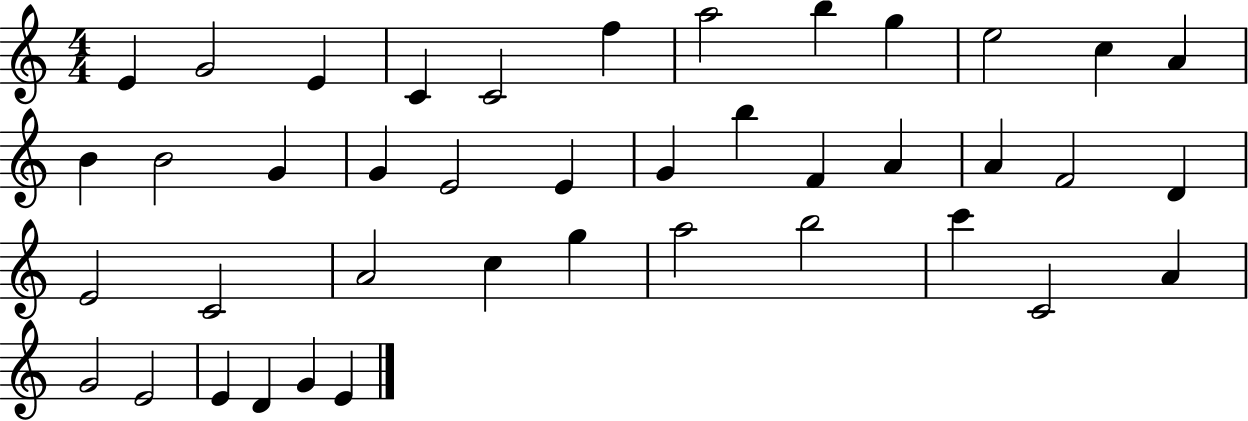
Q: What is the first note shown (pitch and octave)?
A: E4